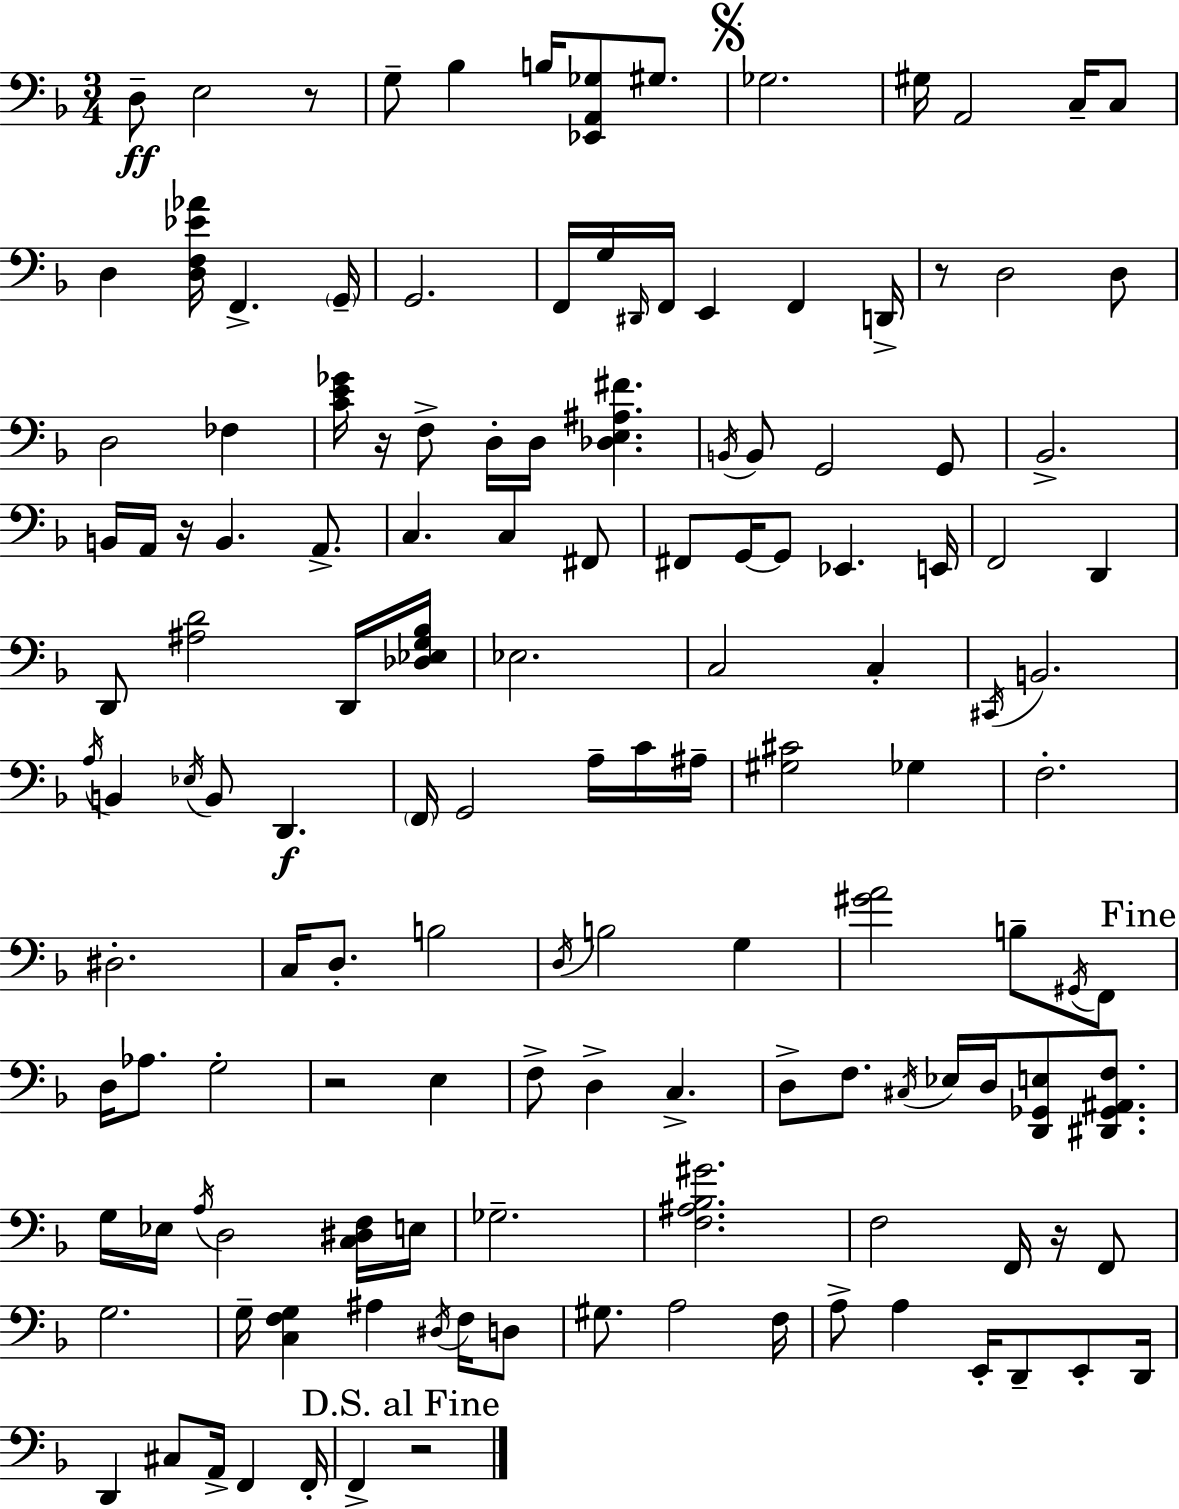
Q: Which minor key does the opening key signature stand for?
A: D minor